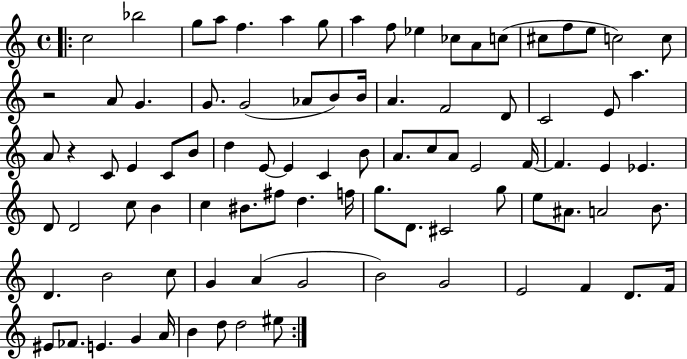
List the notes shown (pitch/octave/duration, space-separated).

C5/h Bb5/h G5/e A5/e F5/q. A5/q G5/e A5/q F5/e Eb5/q Cb5/e A4/e C5/e C#5/e F5/e E5/e C5/h C5/e R/h A4/e G4/q. G4/e. G4/h Ab4/e B4/e B4/s A4/q. F4/h D4/e C4/h E4/e A5/q. A4/e R/q C4/e E4/q C4/e B4/e D5/q E4/e E4/q C4/q B4/e A4/e. C5/e A4/e E4/h F4/s F4/q. E4/q Eb4/q. D4/e D4/h C5/e B4/q C5/q B#4/e. F#5/e D5/q. F5/s G5/e. D4/e. C#4/h G5/e E5/e A#4/e. A4/h B4/e. D4/q. B4/h C5/e G4/q A4/q G4/h B4/h G4/h E4/h F4/q D4/e. F4/s E#4/e Fb4/e. E4/q. G4/q A4/s B4/q D5/e D5/h E#5/e